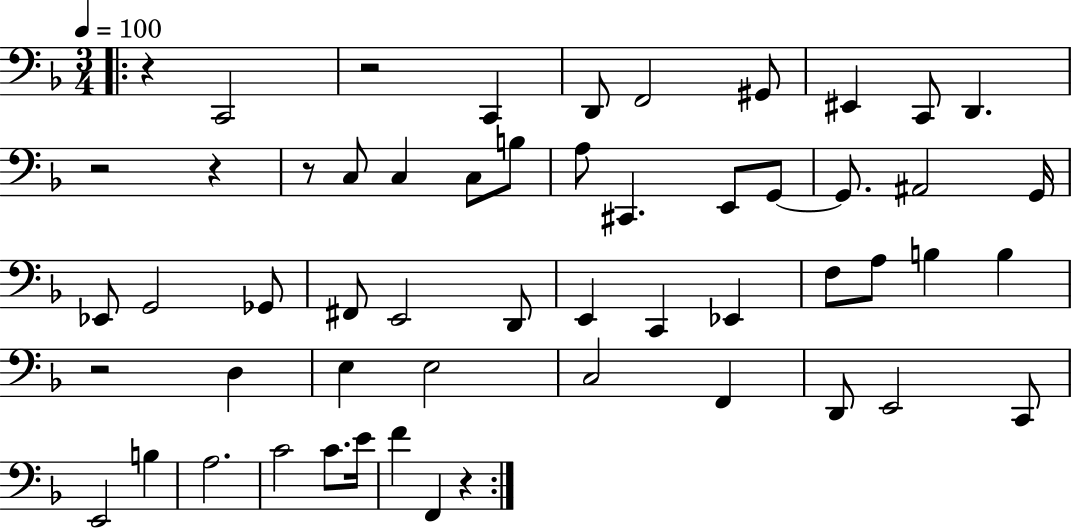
{
  \clef bass
  \numericTimeSignature
  \time 3/4
  \key f \major
  \tempo 4 = 100
  \repeat volta 2 { \bar ".|:" r4 c,2 | r2 c,4 | d,8 f,2 gis,8 | eis,4 c,8 d,4. | \break r2 r4 | r8 c8 c4 c8 b8 | a8 cis,4. e,8 g,8~ | g,8. ais,2 g,16 | \break ees,8 g,2 ges,8 | fis,8 e,2 d,8 | e,4 c,4 ees,4 | f8 a8 b4 b4 | \break r2 d4 | e4 e2 | c2 f,4 | d,8 e,2 c,8 | \break e,2 b4 | a2. | c'2 c'8. e'16 | f'4 f,4 r4 | \break }
}